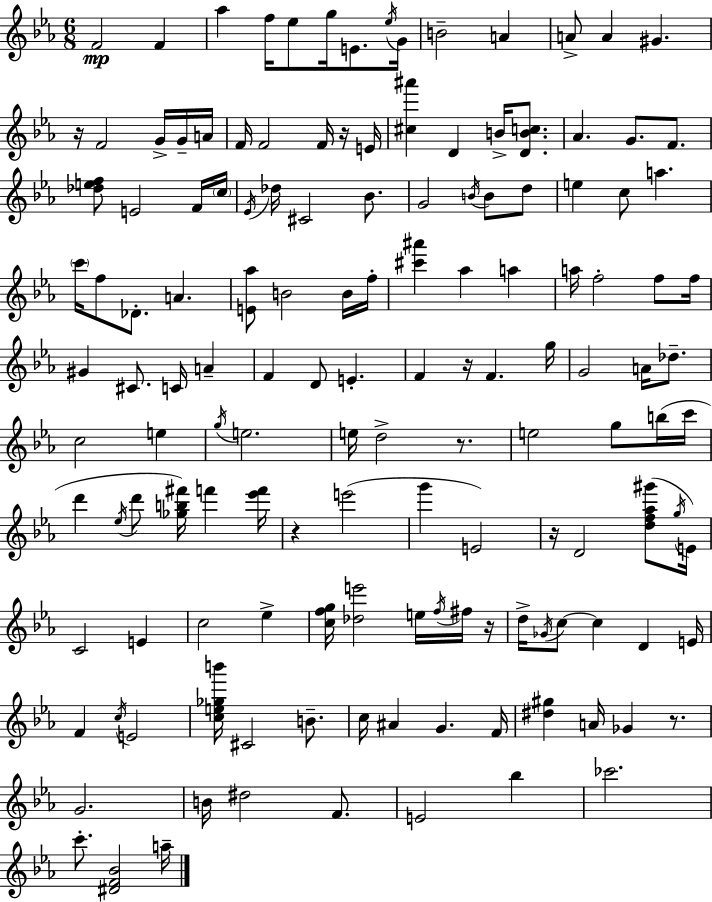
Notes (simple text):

F4/h F4/q Ab5/q F5/s Eb5/e G5/s E4/e. {Eb5/s} G4/s B4/h A4/q A4/e A4/q G#4/q. R/s F4/h G4/s G4/s A4/s F4/s F4/h F4/s R/s E4/s [C#5,A#6]/q D4/q B4/s [D4,B4,C5]/e. Ab4/q. G4/e. F4/e. [Db5,E5,F5]/e E4/h F4/s C5/s {Eb4/s} Db5/s C#4/h Bb4/e. G4/h {B4/s} B4/e D5/e E5/q C5/e A5/q. C6/s F5/e Db4/e. A4/q. [E4,Ab5]/e B4/h B4/s F5/s [C#6,A#6]/q Ab5/q A5/q A5/s F5/h F5/e F5/s G#4/q C#4/e. C4/s A4/q F4/q D4/e E4/q. F4/q R/s F4/q. G5/s G4/h A4/s Db5/e. C5/h E5/q {G5/s} E5/h. E5/s D5/h R/e. E5/h G5/e B5/s C6/s D6/q {Eb5/s} D6/e [Gb5,B5,F#6]/s F6/q [Eb6,F6]/s R/q E6/h G6/q E4/h R/s D4/h [D5,F5,Ab5,G#6]/e {G5/s} E4/s C4/h E4/q C5/h Eb5/q [C5,F5,G5]/s [Db5,E6]/h E5/s {F5/s} F#5/s R/s D5/s {Gb4/s} C5/e C5/q D4/q E4/s F4/q {C5/s} E4/h [C5,E5,Gb5,B6]/s C#4/h B4/e. C5/s A#4/q G4/q. F4/s [D#5,G#5]/q A4/s Gb4/q R/e. G4/h. B4/s D#5/h F4/e. E4/h Bb5/q Cb6/h. C6/e. [D#4,F4,Bb4]/h A5/s